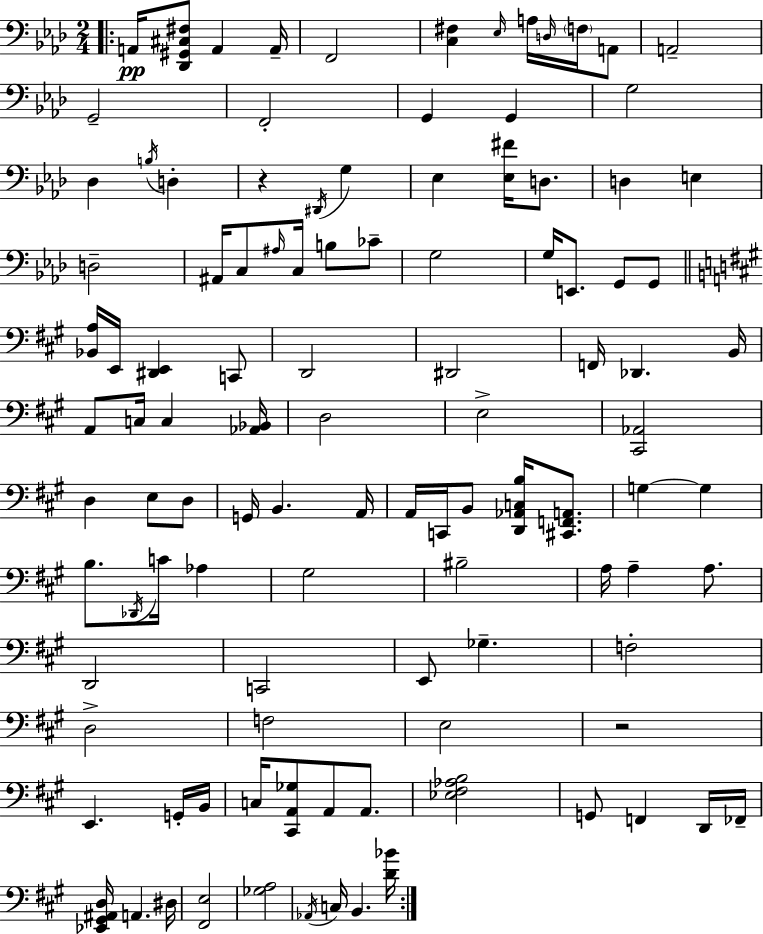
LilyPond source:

{
  \clef bass
  \numericTimeSignature
  \time 2/4
  \key aes \major
  \repeat volta 2 { \bar ".|:" a,16\pp <des, gis, cis fis>8 a,4 a,16-- | f,2 | <c fis>4 \grace { ees16 } a16 \grace { d16 } \parenthesize f16 a,8 | a,2-- | \break g,2-- | f,2-. | g,4 g,4 | g2 | \break des4 \acciaccatura { b16 } d4-. | r4 \acciaccatura { dis,16 } g4 | ees4 <ees fis'>16 d8. | d4 e4 | \break d2-- | ais,16 c8 \grace { ais16 } c16 b8 ces'8-- | g2 | g16 e,8. g,8 g,8 | \break \bar "||" \break \key a \major <bes, a>16 e,16 <dis, e,>4 c,8 | d,2 | dis,2 | f,16 des,4. b,16 | \break a,8 c16 c4 <aes, bes,>16 | d2 | e2-> | <cis, aes,>2 | \break d4 e8 d8 | g,16 b,4. a,16 | a,16 c,16 b,8 <d, aes, c b>16 <cis, f, a,>8. | g4~ g4 | \break b8. \acciaccatura { des,16 } c'16 aes4 | gis2 | bis2-- | a16 a4-- a8. | \break d,2 | c,2 | e,8 ges4.-- | f2-. | \break d2-> | f2 | e2 | r2 | \break e,4. g,16-. b,16 | c16 <cis, a, ges>8 a,8 a,8. | <ees fis aes b>2 | g,8 f,4 d,16 fes,16-- | \break <ees, gis, ais, d>16 a,4. dis16 | <fis, e>2 | <ges a>2 | \acciaccatura { aes,16 } c16 b,4. <d' bes'>16 | \break }
}